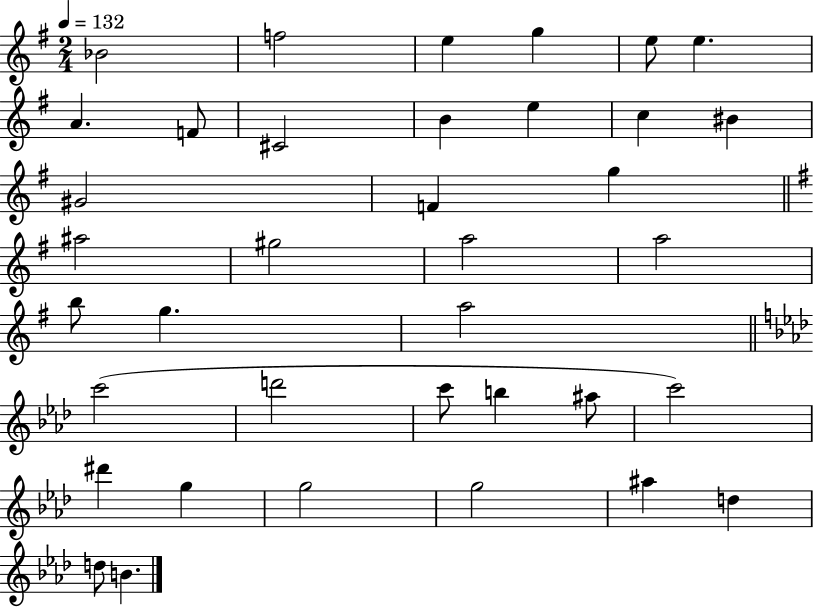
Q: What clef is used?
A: treble